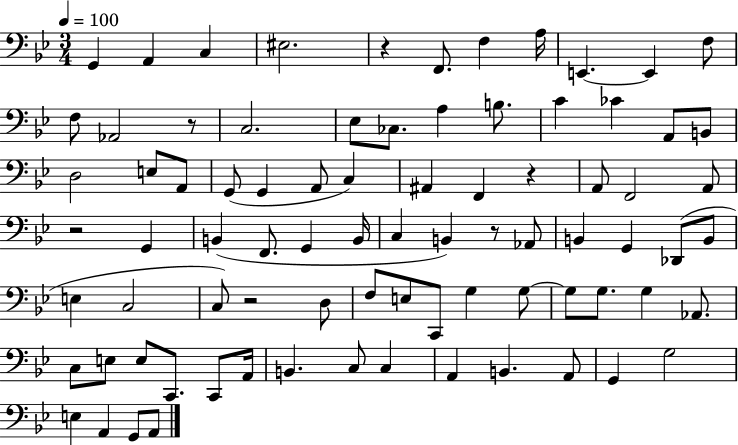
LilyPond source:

{
  \clef bass
  \numericTimeSignature
  \time 3/4
  \key bes \major
  \tempo 4 = 100
  g,4 a,4 c4 | eis2. | r4 f,8. f4 a16 | e,4.~ e,4 f8 | \break f8 aes,2 r8 | c2. | ees8 ces8. a4 b8. | c'4 ces'4 a,8 b,8 | \break d2 e8 a,8 | g,8( g,4 a,8 c4) | ais,4 f,4 r4 | a,8 f,2 a,8 | \break r2 g,4 | b,4( f,8. g,4 b,16 | c4 b,4) r8 aes,8 | b,4 g,4 des,8( b,8 | \break e4 c2 | c8) r2 d8 | f8 e8 c,8 g4 g8~ | g8 g8. g4 aes,8. | \break c8 e8 e8 c,8. c,8 a,16 | b,4. c8 c4 | a,4 b,4. a,8 | g,4 g2 | \break e4 a,4 g,8 a,8 | \bar "|."
}